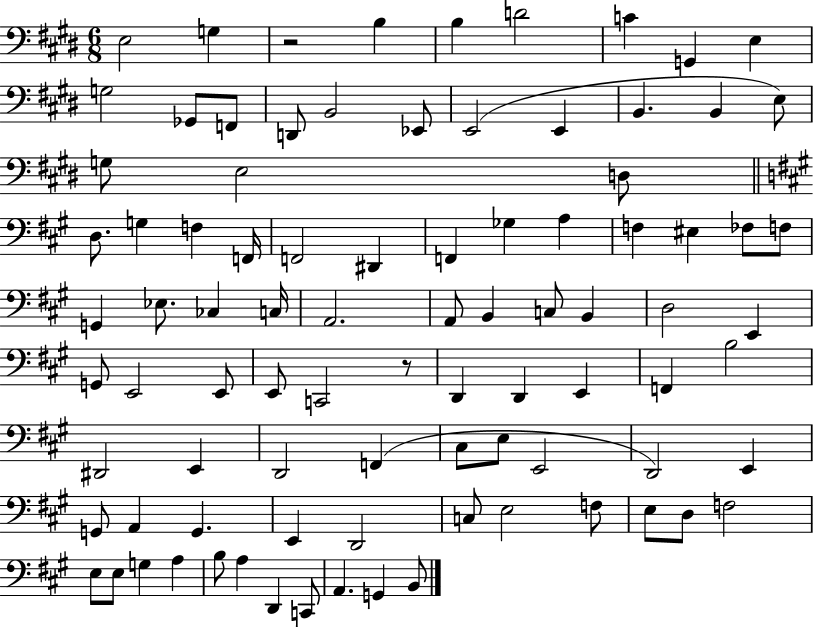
{
  \clef bass
  \numericTimeSignature
  \time 6/8
  \key e \major
  e2 g4 | r2 b4 | b4 d'2 | c'4 g,4 e4 | \break g2 ges,8 f,8 | d,8 b,2 ees,8 | e,2( e,4 | b,4. b,4 e8) | \break g8 e2 d8 | \bar "||" \break \key a \major d8. g4 f4 f,16 | f,2 dis,4 | f,4 ges4 a4 | f4 eis4 fes8 f8 | \break g,4 ees8. ces4 c16 | a,2. | a,8 b,4 c8 b,4 | d2 e,4 | \break g,8 e,2 e,8 | e,8 c,2 r8 | d,4 d,4 e,4 | f,4 b2 | \break dis,2 e,4 | d,2 f,4( | cis8 e8 e,2 | d,2) e,4 | \break g,8 a,4 g,4. | e,4 d,2 | c8 e2 f8 | e8 d8 f2 | \break e8 e8 g4 a4 | b8 a4 d,4 c,8 | a,4. g,4 b,8 | \bar "|."
}